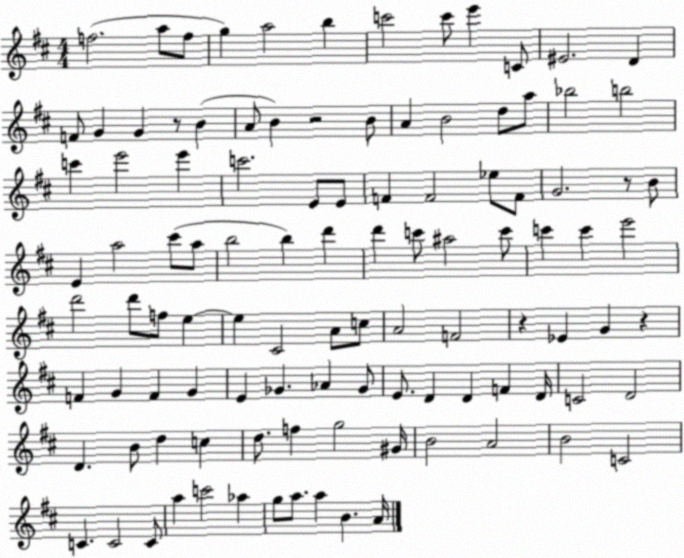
X:1
T:
M:4/4
L:1/8
K:D
(=f6 a =f | g2) a4 b2 | =c'4 =c' e'2 =C | ^E6 D2 |
=F G2 G2 z (B2 | A B2) z4 B | A2 B4 d a | _b4 =b4 |
=c'2 e'4 e'2 | =c'6 E E | =F2 =F4 _e =F | G6 z B |
E2 a4 (c' a | b4 b2) d'2 | d'2 =c' ^a4 =c' | =c'2 =c'2 e'4 |
d'4 d' =f e2- | e2 C4 A =c | A4 =F4 | z2 _E2 G2 z2 |
=F2 G2 =F2 G2 | E2 _G3 _A2 _G | E3/2 D2 D2 =F2 D/2 | =C4 D4 |
D3 B d2 =c2 | d3/2 =f2 g4 ^G/2 | B4 A4 | B4 =C4 |
=C3 =C4 =C | a2 =c'4 _a2 | g a3/2 a2 B3 A/2 |]